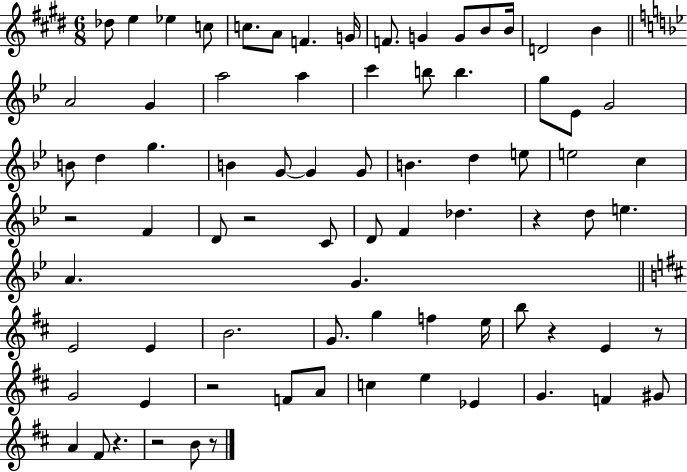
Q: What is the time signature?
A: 6/8